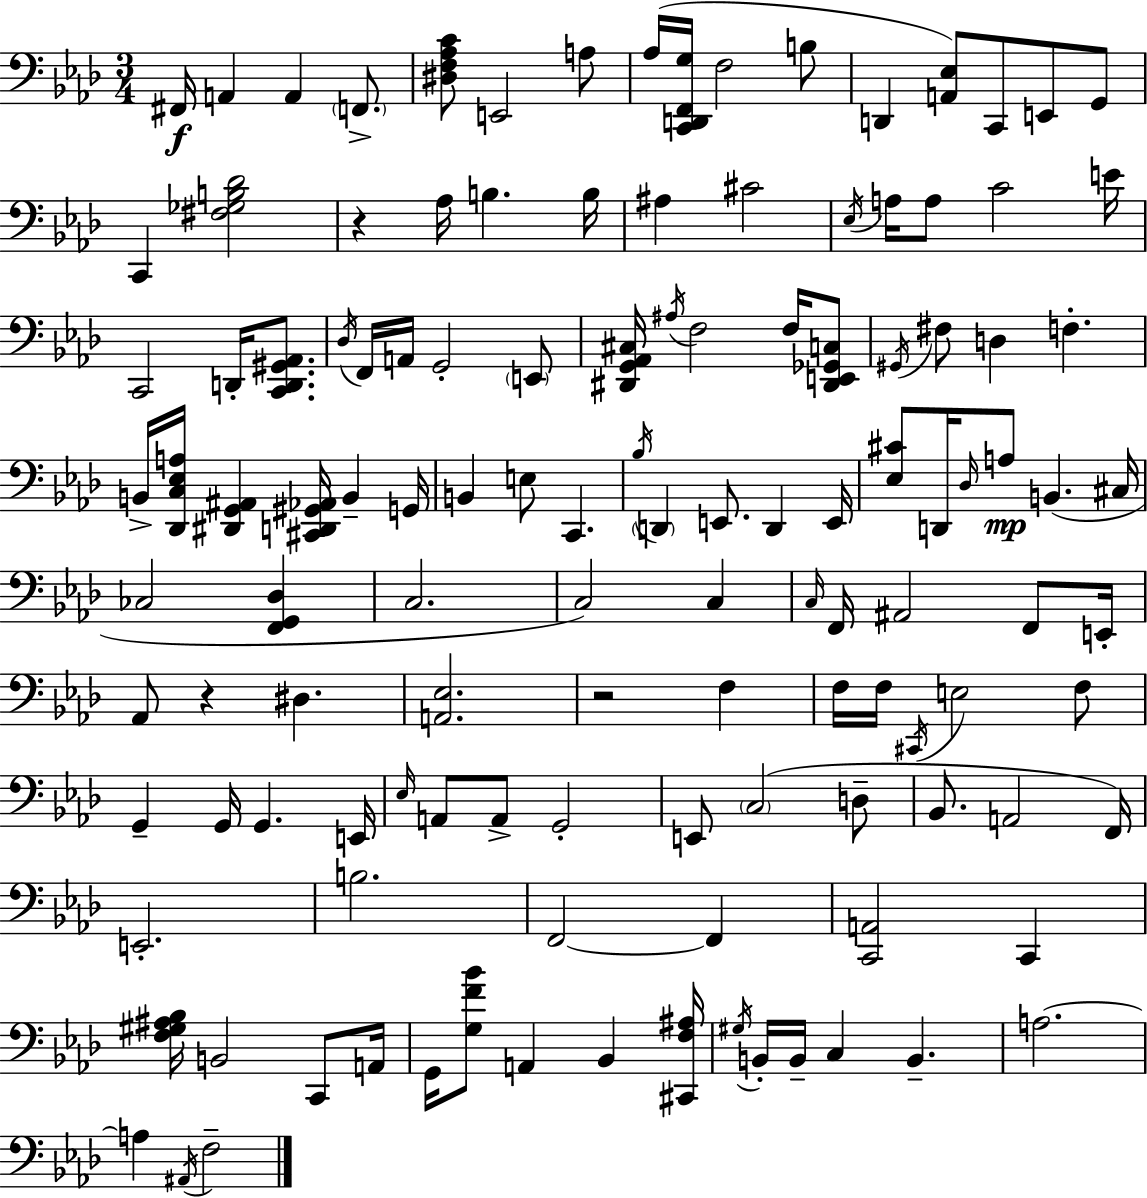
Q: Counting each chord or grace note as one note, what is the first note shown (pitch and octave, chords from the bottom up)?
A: F#2